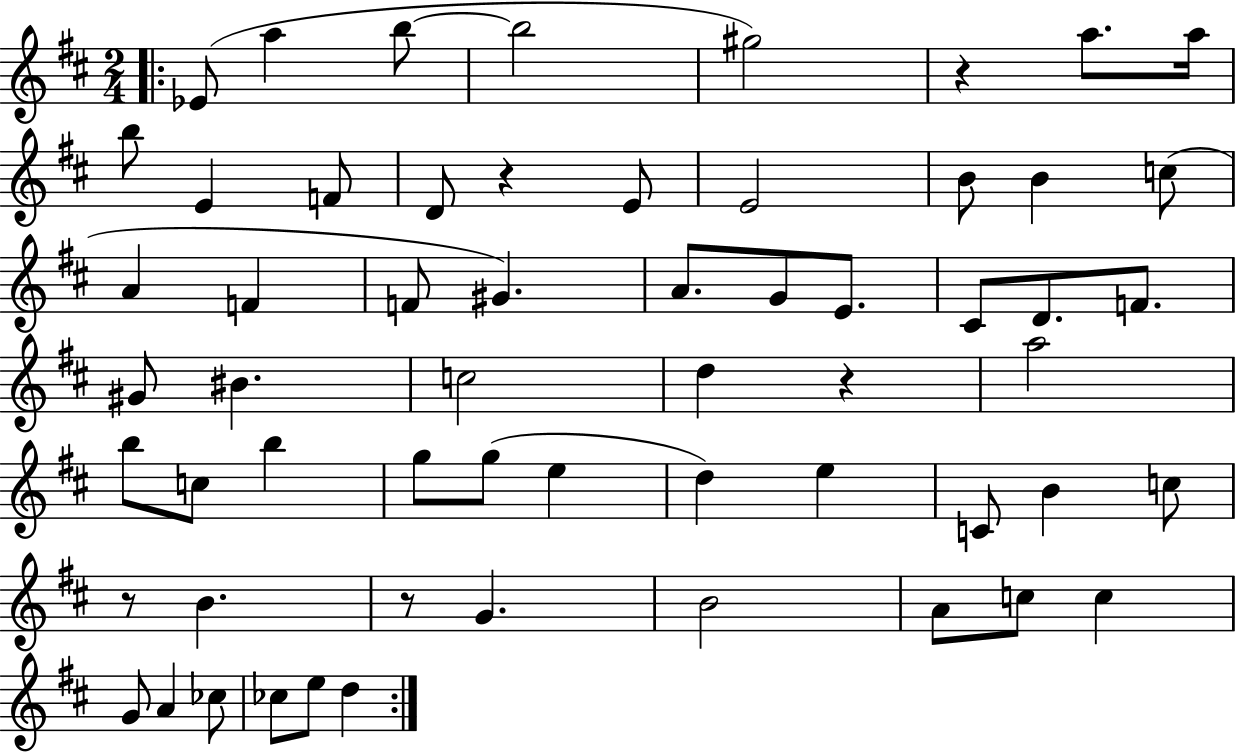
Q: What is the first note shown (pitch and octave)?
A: Eb4